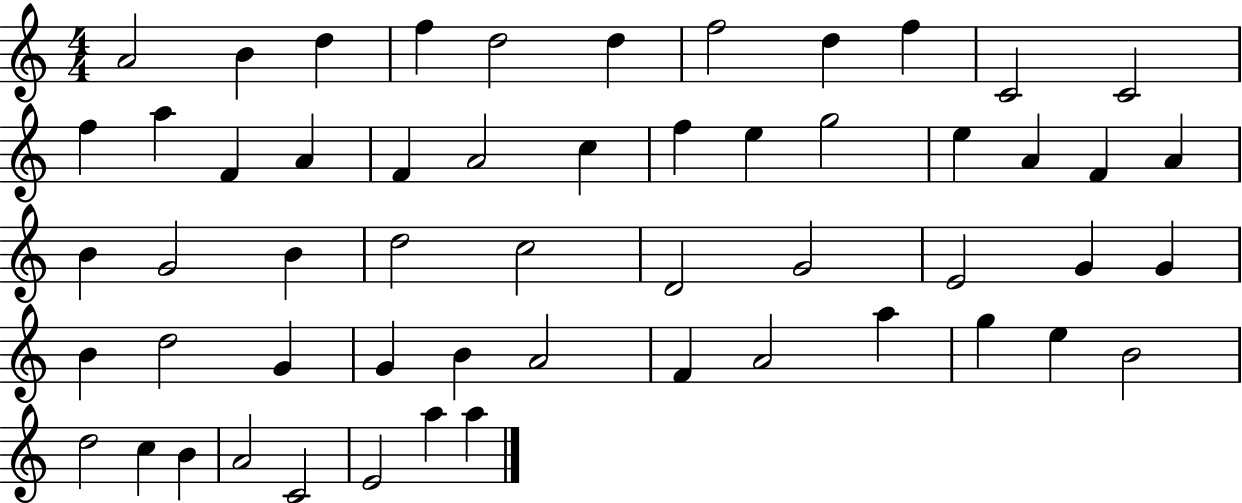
{
  \clef treble
  \numericTimeSignature
  \time 4/4
  \key c \major
  a'2 b'4 d''4 | f''4 d''2 d''4 | f''2 d''4 f''4 | c'2 c'2 | \break f''4 a''4 f'4 a'4 | f'4 a'2 c''4 | f''4 e''4 g''2 | e''4 a'4 f'4 a'4 | \break b'4 g'2 b'4 | d''2 c''2 | d'2 g'2 | e'2 g'4 g'4 | \break b'4 d''2 g'4 | g'4 b'4 a'2 | f'4 a'2 a''4 | g''4 e''4 b'2 | \break d''2 c''4 b'4 | a'2 c'2 | e'2 a''4 a''4 | \bar "|."
}